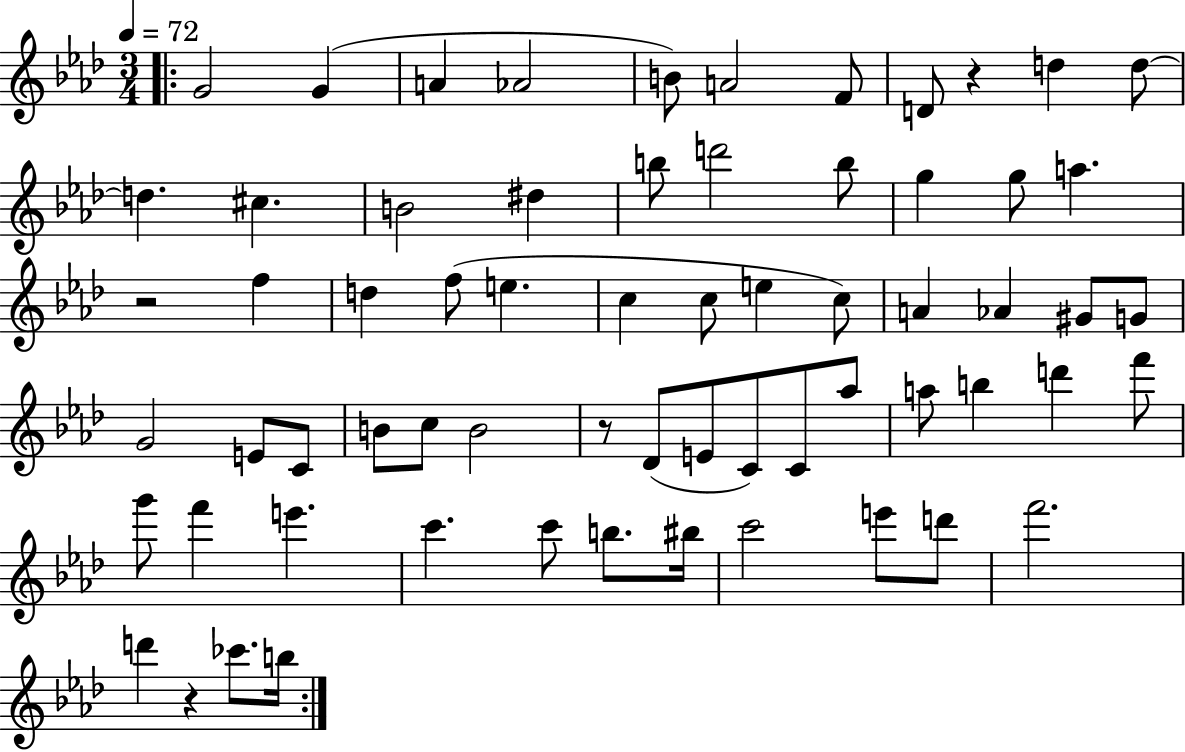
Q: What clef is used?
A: treble